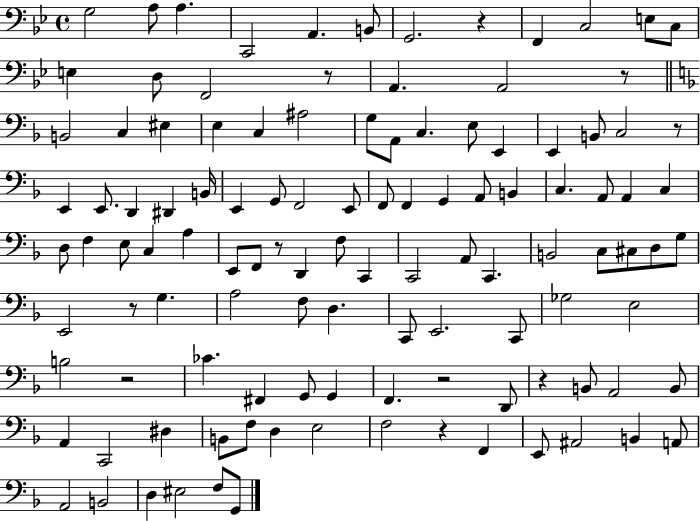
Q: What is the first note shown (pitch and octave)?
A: G3